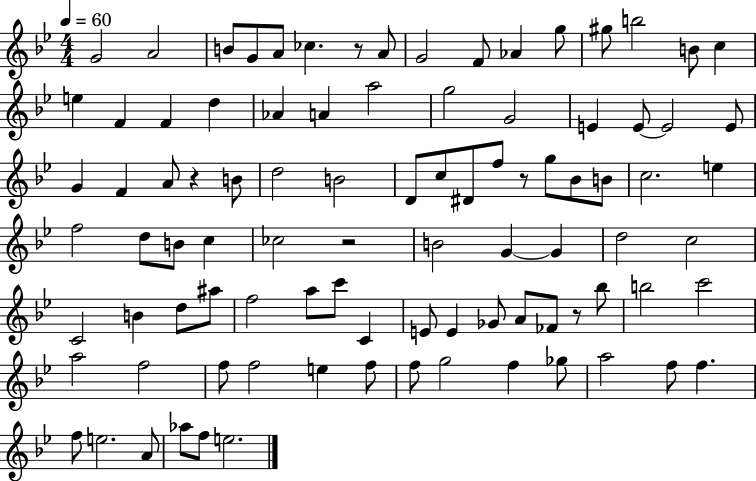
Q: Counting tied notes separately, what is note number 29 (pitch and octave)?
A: G4